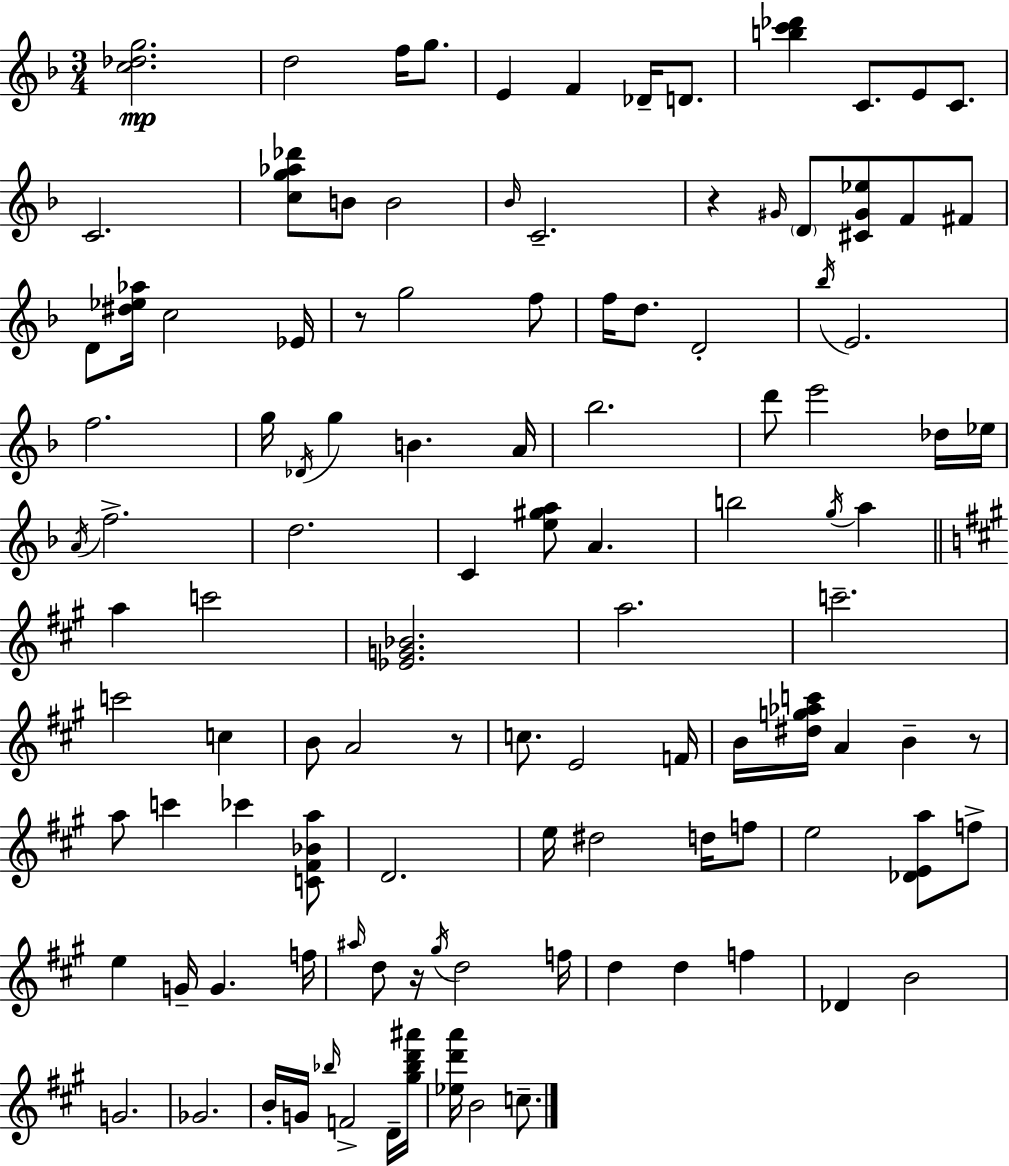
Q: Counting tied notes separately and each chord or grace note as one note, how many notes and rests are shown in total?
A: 112